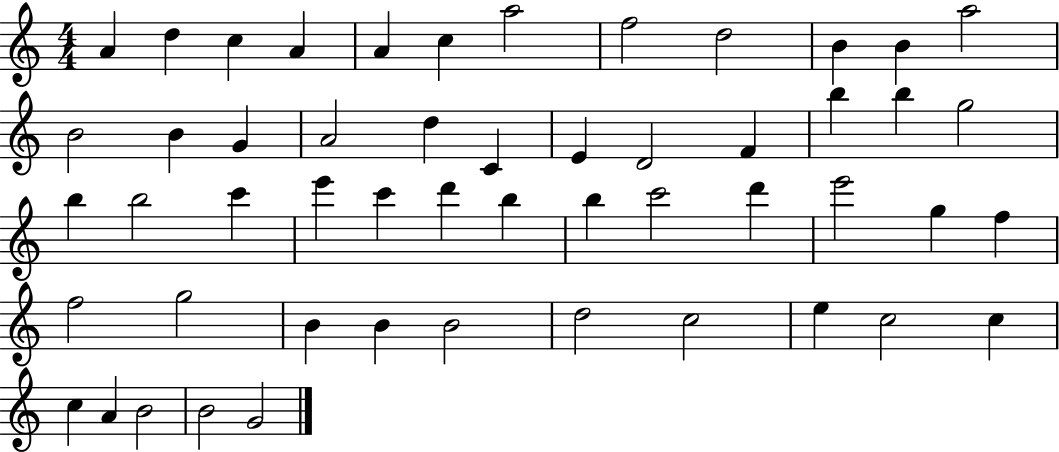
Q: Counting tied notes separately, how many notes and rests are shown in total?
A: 52